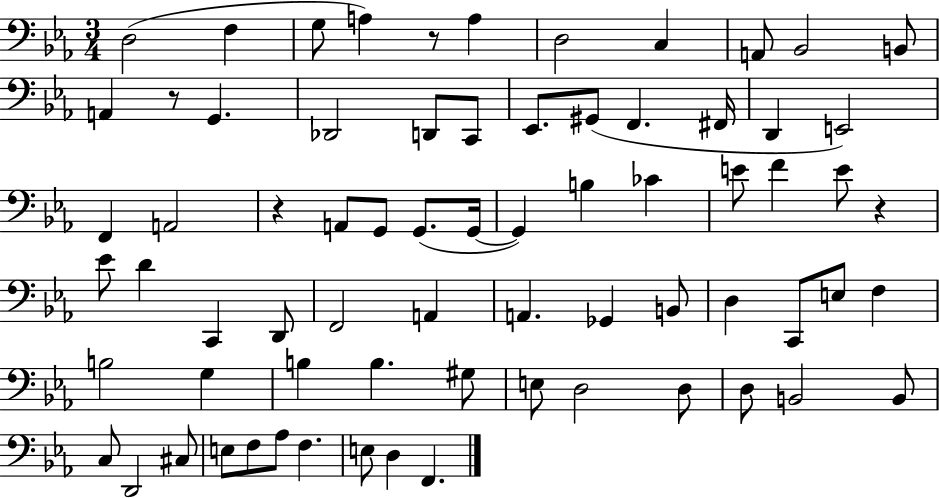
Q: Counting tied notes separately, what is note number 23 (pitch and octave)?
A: A2